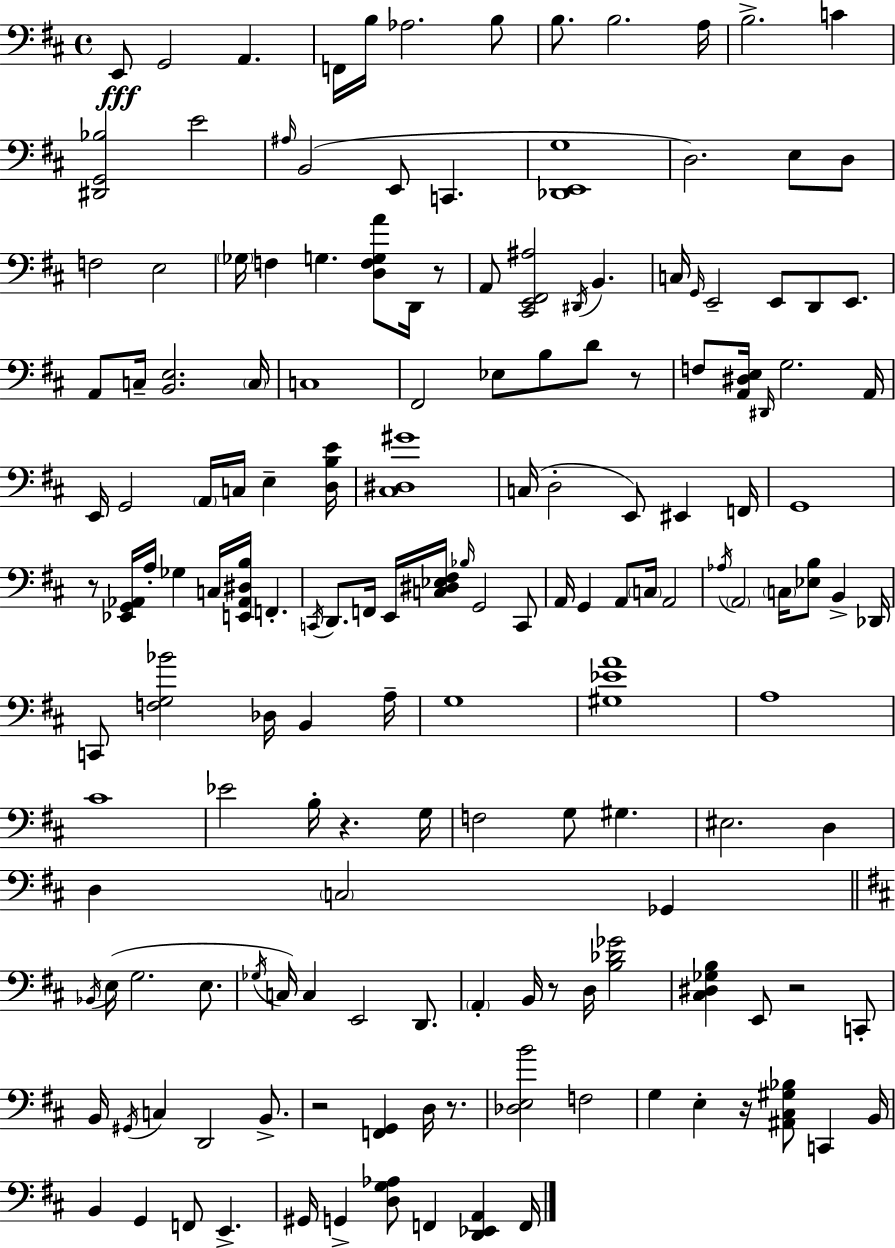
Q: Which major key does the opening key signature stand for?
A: D major